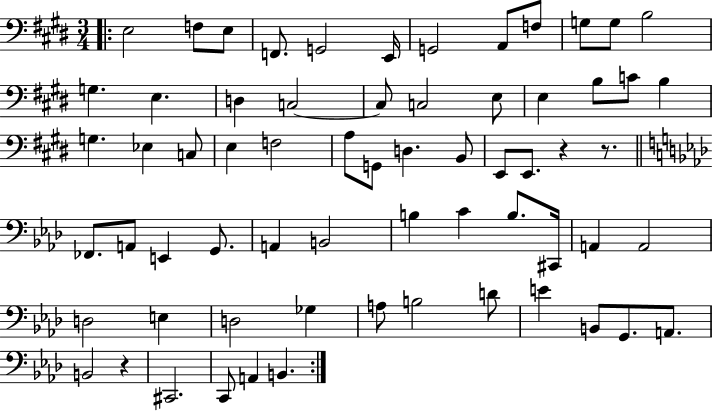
E3/h F3/e E3/e F2/e. G2/h E2/s G2/h A2/e F3/e G3/e G3/e B3/h G3/q. E3/q. D3/q C3/h C3/e C3/h E3/e E3/q B3/e C4/e B3/q G3/q. Eb3/q C3/e E3/q F3/h A3/e G2/e D3/q. B2/e E2/e E2/e. R/q R/e. Fb2/e. A2/e E2/q G2/e. A2/q B2/h B3/q C4/q B3/e. C#2/s A2/q A2/h D3/h E3/q D3/h Gb3/q A3/e B3/h D4/e E4/q B2/e G2/e. A2/e. B2/h R/q C#2/h. C2/e A2/q B2/q.